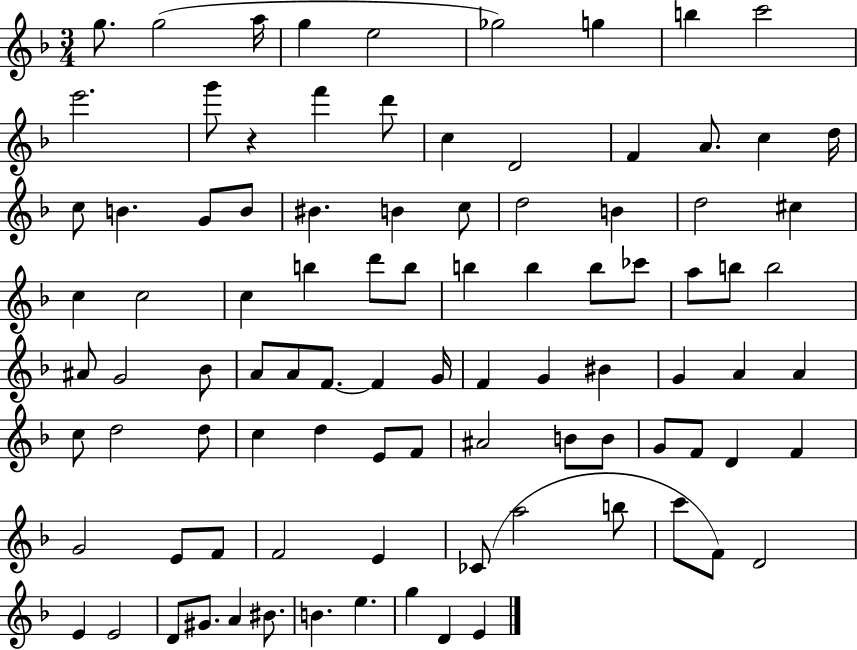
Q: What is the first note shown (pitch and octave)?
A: G5